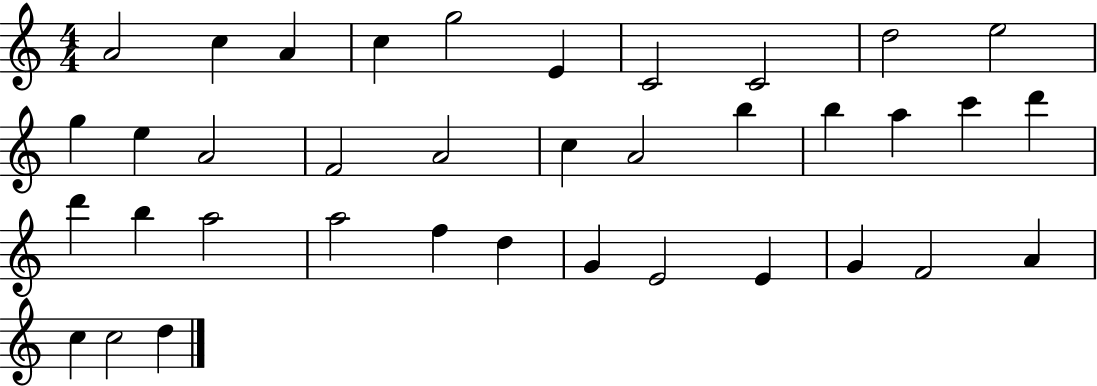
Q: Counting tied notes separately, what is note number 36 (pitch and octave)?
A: C5